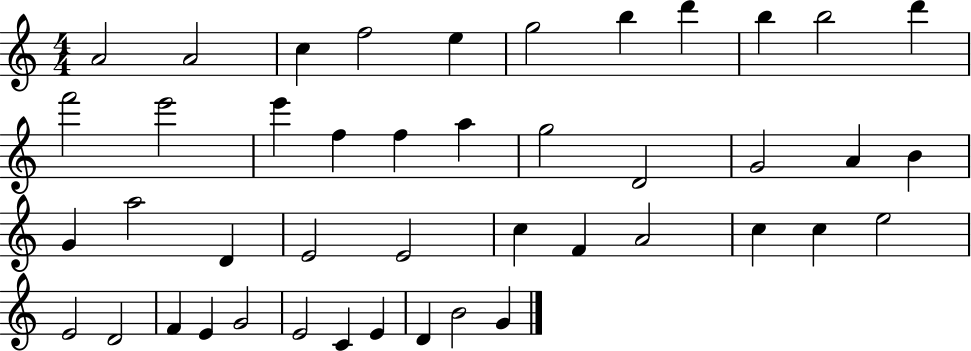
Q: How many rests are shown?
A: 0